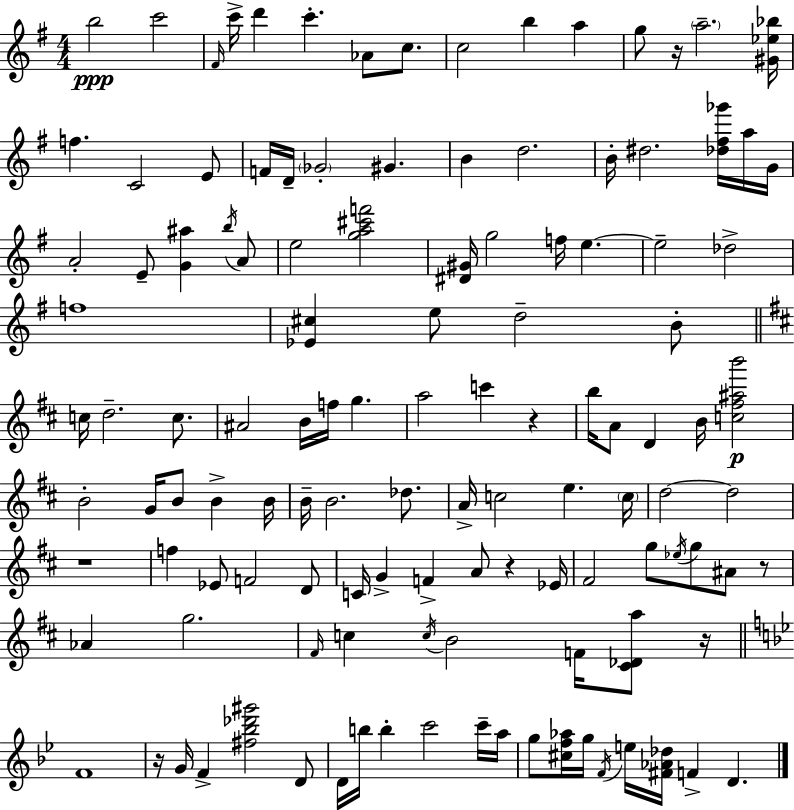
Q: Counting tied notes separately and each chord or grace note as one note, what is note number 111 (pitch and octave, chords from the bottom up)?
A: F4